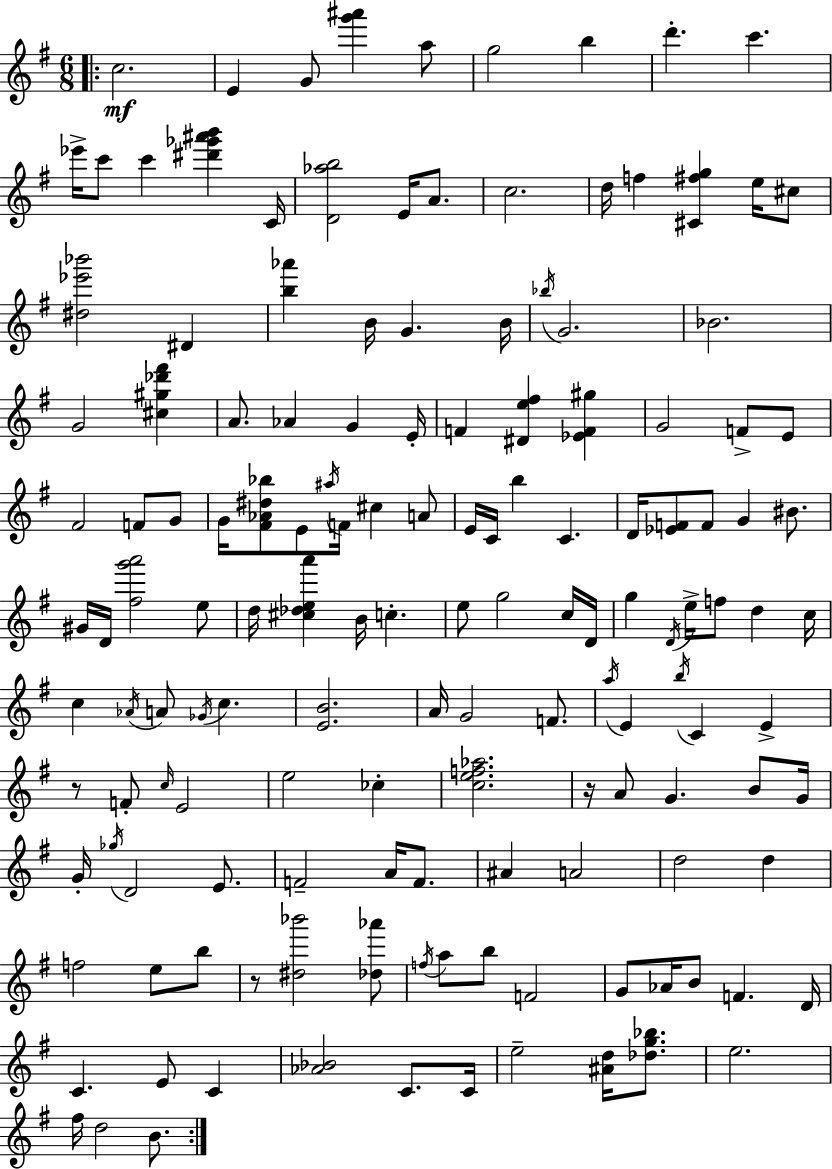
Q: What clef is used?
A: treble